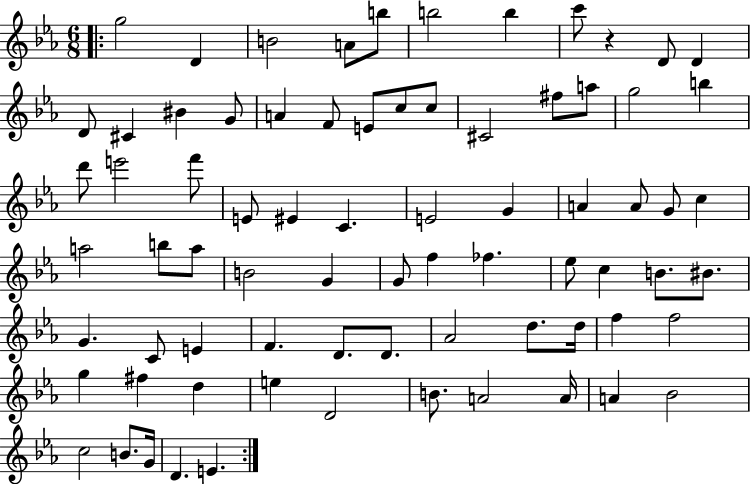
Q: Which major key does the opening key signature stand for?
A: Eb major